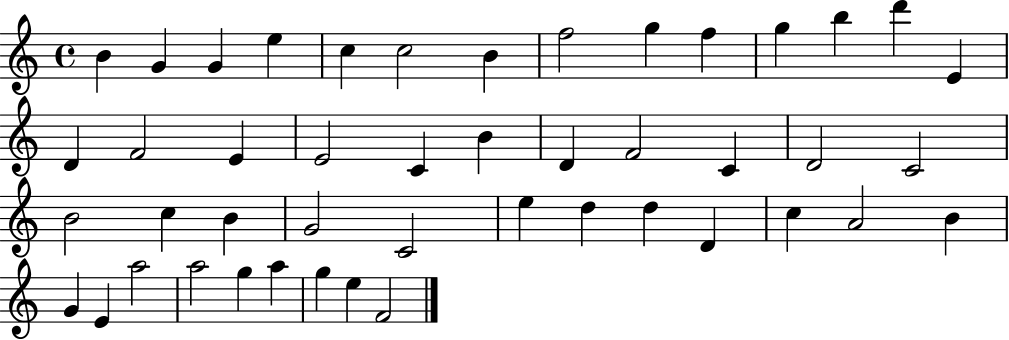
B4/q G4/q G4/q E5/q C5/q C5/h B4/q F5/h G5/q F5/q G5/q B5/q D6/q E4/q D4/q F4/h E4/q E4/h C4/q B4/q D4/q F4/h C4/q D4/h C4/h B4/h C5/q B4/q G4/h C4/h E5/q D5/q D5/q D4/q C5/q A4/h B4/q G4/q E4/q A5/h A5/h G5/q A5/q G5/q E5/q F4/h